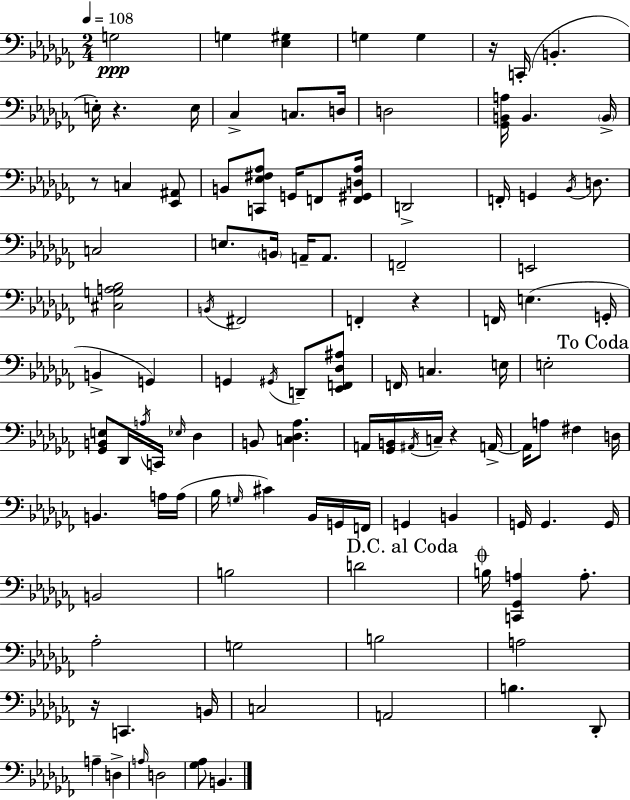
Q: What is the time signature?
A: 2/4